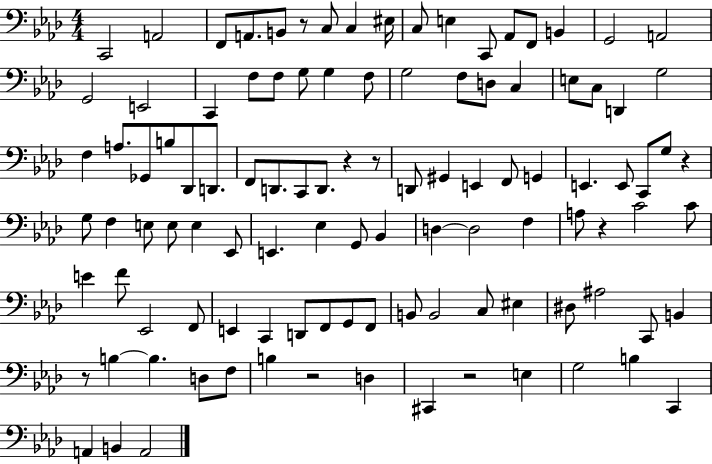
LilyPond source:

{
  \clef bass
  \numericTimeSignature
  \time 4/4
  \key aes \major
  c,2 a,2 | f,8 a,8. b,8 r8 c8 c4 eis16 | c8 e4 c,8 aes,8 f,8 b,4 | g,2 a,2 | \break g,2 e,2 | c,4 f8 f8 g8 g4 f8 | g2 f8 d8 c4 | e8 c8 d,4 g2 | \break f4 a8. ges,8 b8 des,8 d,8. | f,8 d,8. c,8 d,8. r4 r8 | d,8 gis,4 e,4 f,8 g,4 | e,4. e,8 c,8 g8 r4 | \break g8 f4 e8 e8 e4 ees,8 | e,4. ees4 g,8 bes,4 | d4~ d2 f4 | a8 r4 c'2 c'8 | \break e'4 f'8 ees,2 f,8 | e,4 c,4 d,8 f,8 g,8 f,8 | b,8 b,2 c8 eis4 | dis8 ais2 c,8 b,4 | \break r8 b4~ b4. d8 f8 | b4 r2 d4 | cis,4 r2 e4 | g2 b4 c,4 | \break a,4 b,4 a,2 | \bar "|."
}